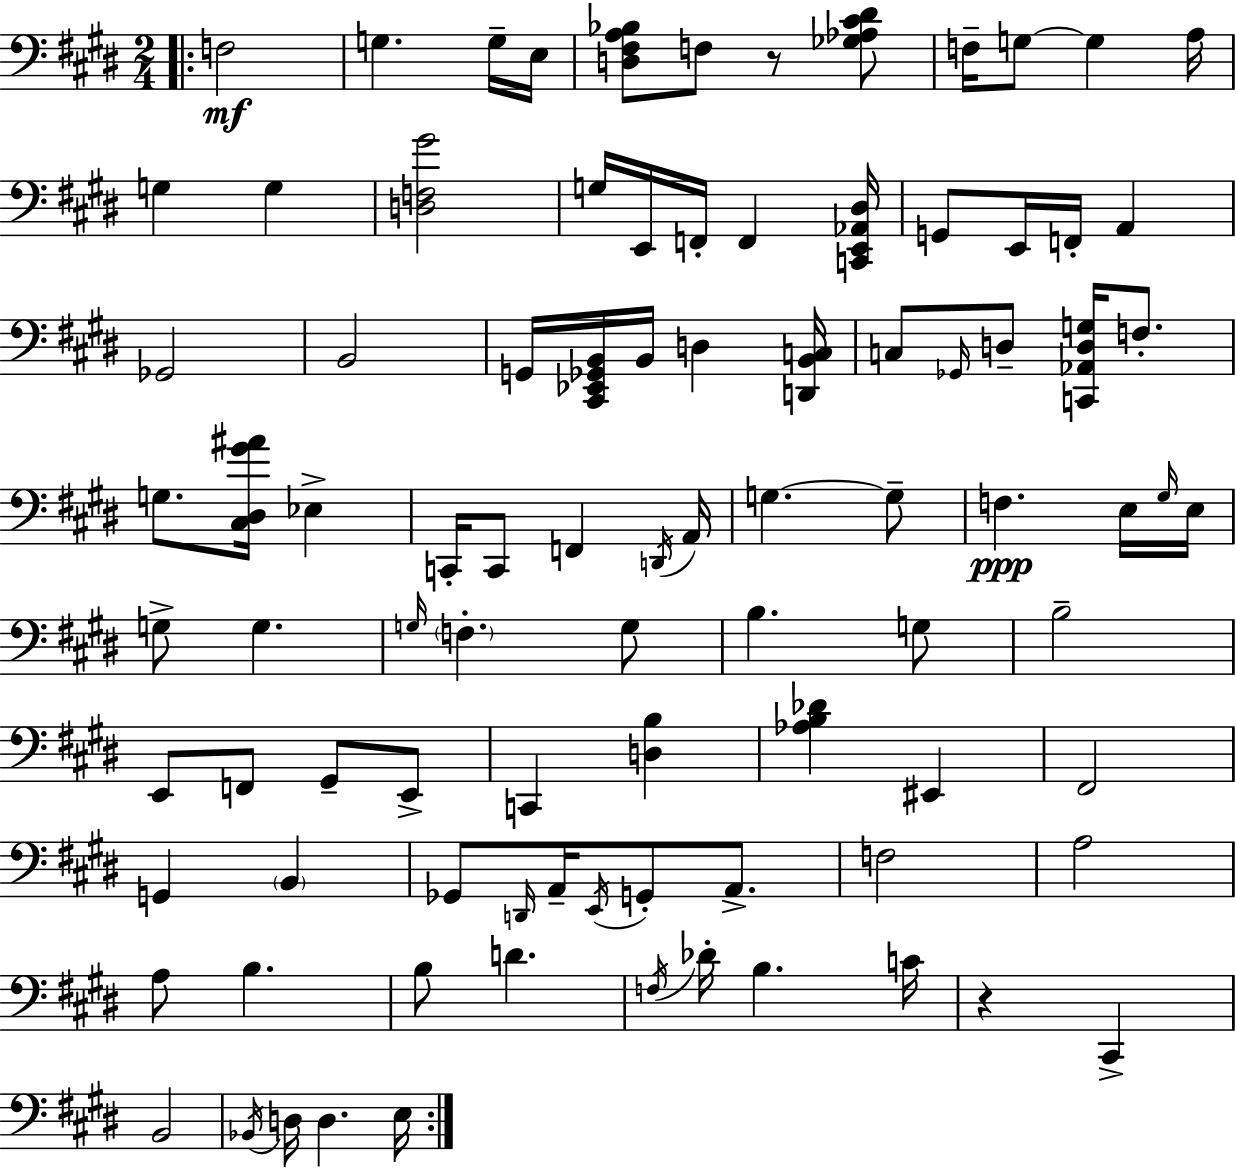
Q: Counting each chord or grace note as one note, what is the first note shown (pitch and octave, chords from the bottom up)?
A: F3